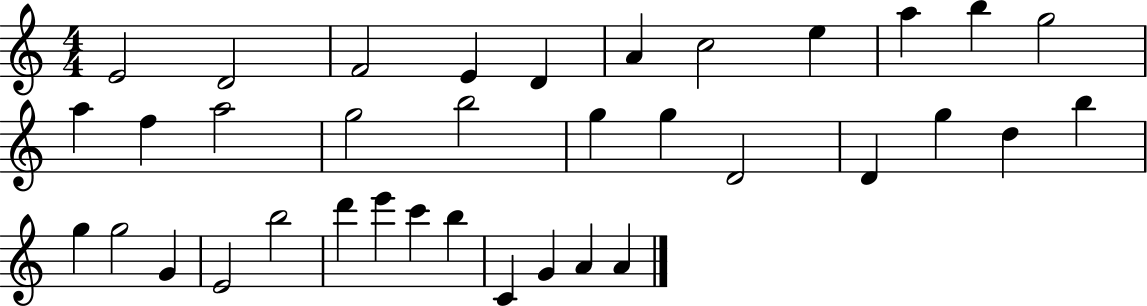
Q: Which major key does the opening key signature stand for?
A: C major